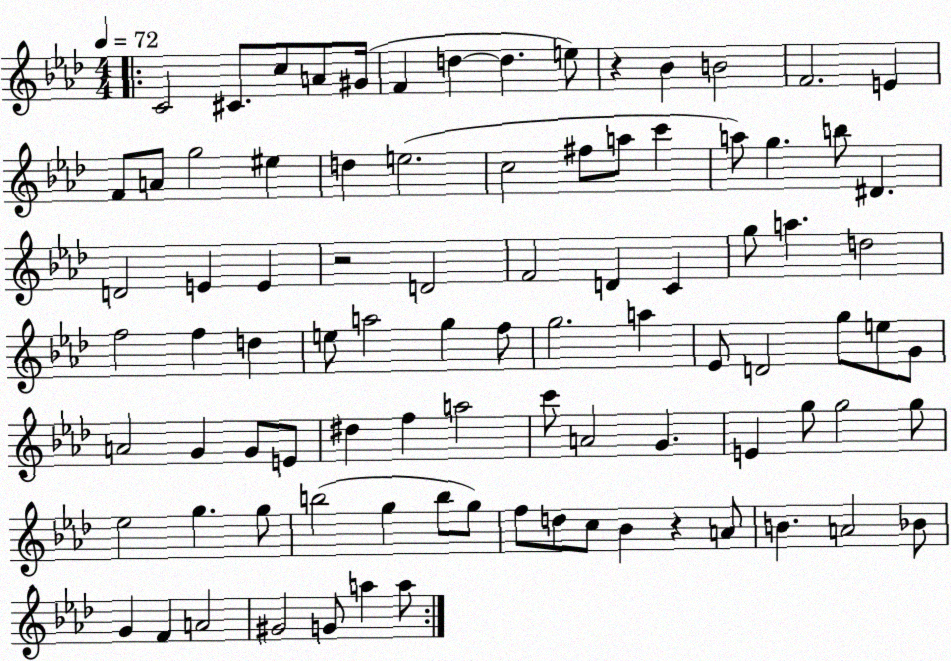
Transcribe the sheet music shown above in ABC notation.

X:1
T:
M:4/4
L:1/8
Q:1/4=72
K:Ab
|: C4 ^C3/2 =c =A (^G/2 | F2 =d2- =d3 =e) | z2 B2 =B4 | F6 =E2 |
F =A g4 ^e2 | =d2 (=e6 | c4 ^f =a c'2 | =a) g3 =b ^D3 |
=D4 =E2 =E2 | z4 =D4 | F4 =D2 C2 | g =a3 =d4 |
f4 f2 =d2 | =e =a4 g2 f | g6 =a2 | E =D4 g =e G |
=A4 G2 G =E | ^d2 f2 =a4 | c' =A4 G3 | =E2 g g4 g |
e4 g3 g | (=b4 g2 =b g) | f =d c B2 z2 =A | =B3 =A4 _B |
G2 F2 =A4 | ^G4 =G =a2 =a :|